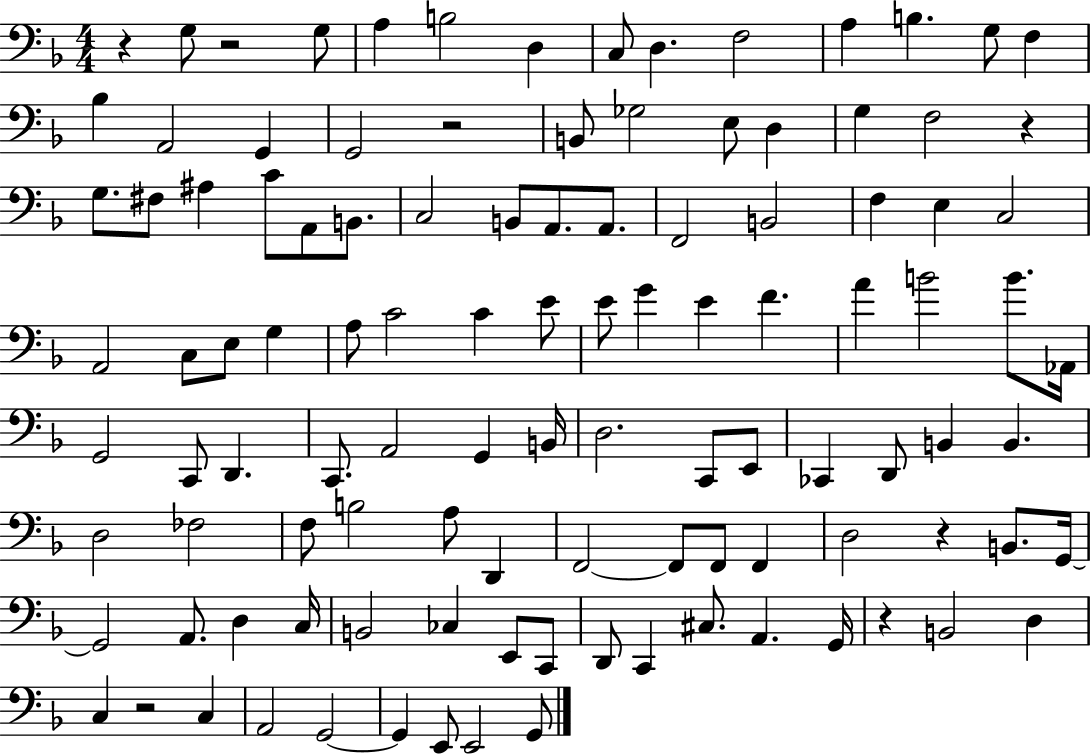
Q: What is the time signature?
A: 4/4